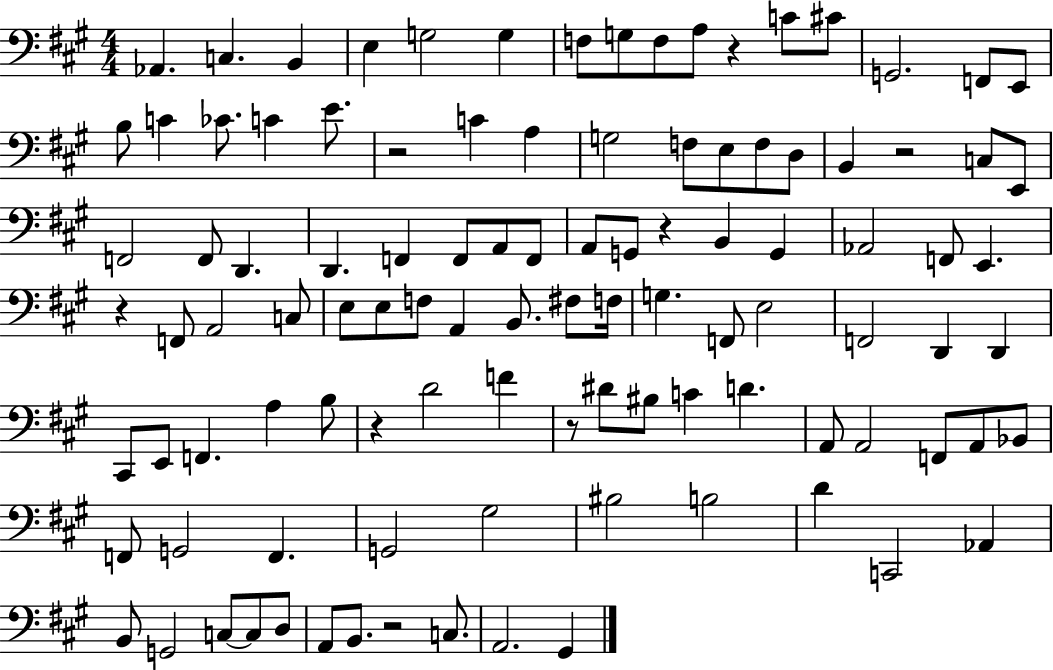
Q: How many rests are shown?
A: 8